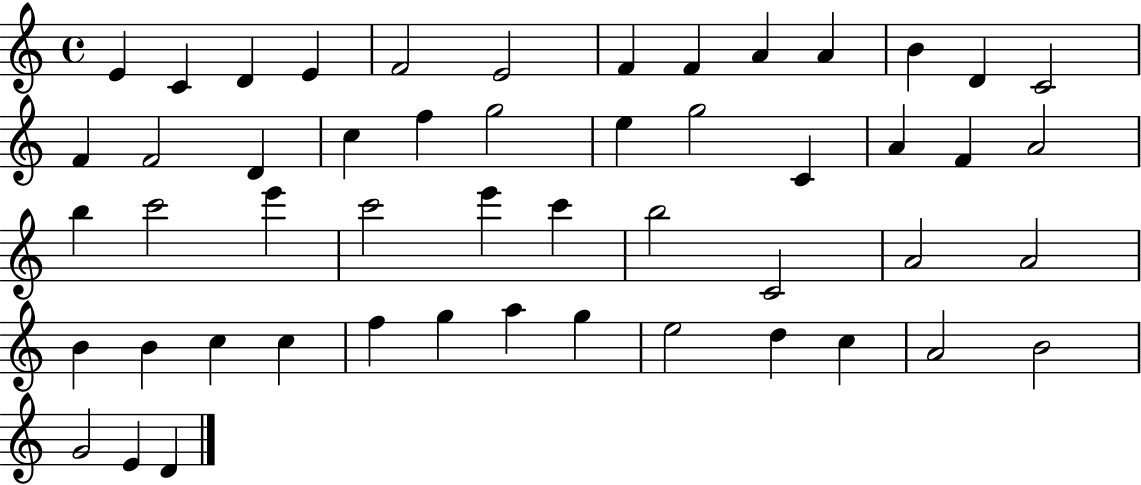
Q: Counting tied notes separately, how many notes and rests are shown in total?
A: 51